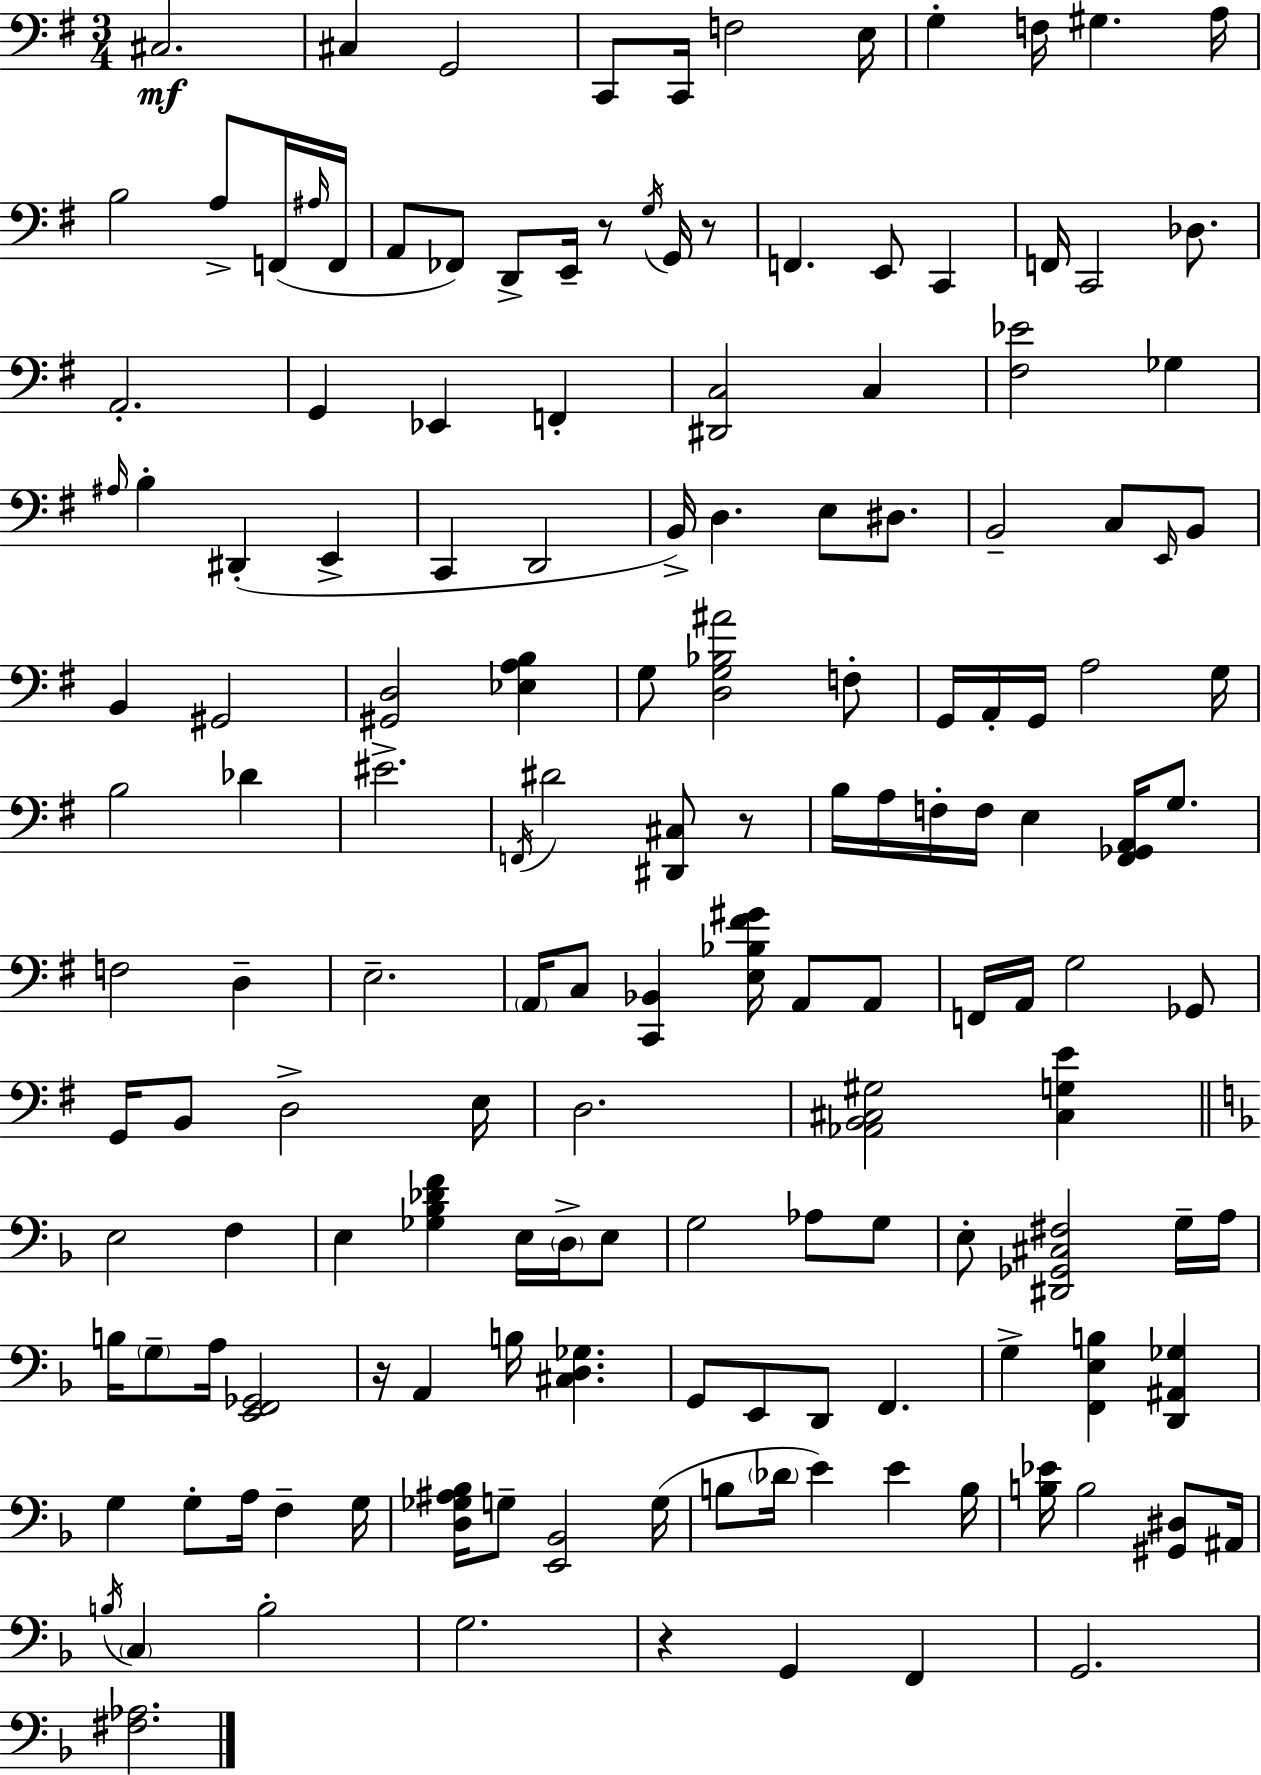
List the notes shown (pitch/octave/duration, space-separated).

C#3/h. C#3/q G2/h C2/e C2/s F3/h E3/s G3/q F3/s G#3/q. A3/s B3/h A3/e F2/s {A#3/s} F2/s A2/e Fb2/e D2/e E2/s R/e {G3/s} G2/s R/e F2/q. E2/e C2/q F2/s C2/h Db3/e. A2/h. G2/q Eb2/q F2/q [D#2,C3]/h C3/q [F#3,Eb4]/h Gb3/q {A#3/s} B3/q D#2/q E2/q C2/q D2/h B2/s D3/q. E3/e D#3/e. B2/h C3/e {E2/s} B2/e B2/q G#2/h [G#2,D3]/h [Eb3,A3,B3]/q G3/e [D3,G3,Bb3,A#4]/h F3/e G2/s A2/s G2/s A3/h G3/s B3/h Db4/q E#4/h. {F2/s} D#4/h [D#2,C#3]/e R/e B3/s A3/s F3/s F3/s E3/q [F#2,Gb2,A2]/s G3/e. F3/h D3/q E3/h. A2/s C3/e [C2,Bb2]/q [E3,Bb3,F#4,G#4]/s A2/e A2/e F2/s A2/s G3/h Gb2/e G2/s B2/e D3/h E3/s D3/h. [Ab2,B2,C#3,G#3]/h [C#3,G3,E4]/q E3/h F3/q E3/q [Gb3,Bb3,Db4,F4]/q E3/s D3/s E3/e G3/h Ab3/e G3/e E3/e [D#2,Gb2,C#3,F#3]/h G3/s A3/s B3/s G3/e A3/s [E2,F2,Gb2]/h R/s A2/q B3/s [C#3,D3,Gb3]/q. G2/e E2/e D2/e F2/q. G3/q [F2,E3,B3]/q [D2,A#2,Gb3]/q G3/q G3/e A3/s F3/q G3/s [D3,Gb3,A#3,Bb3]/s G3/e [E2,Bb2]/h G3/s B3/e Db4/s E4/q E4/q B3/s [B3,Eb4]/s B3/h [G#2,D#3]/e A#2/s {B3/s} C3/q B3/h G3/h. R/q G2/q F2/q G2/h. [F#3,Ab3]/h.